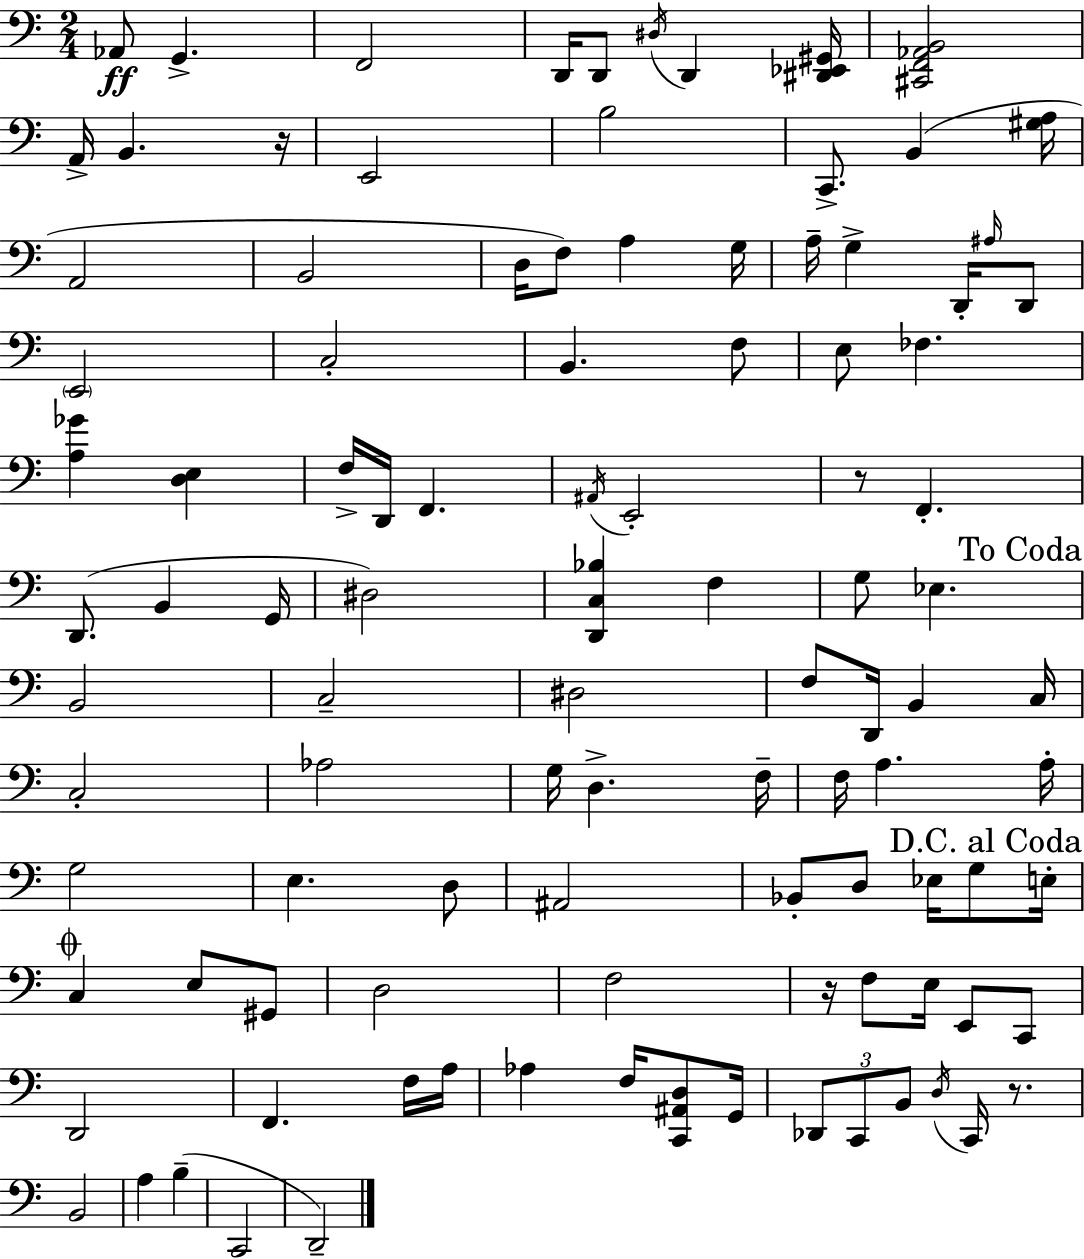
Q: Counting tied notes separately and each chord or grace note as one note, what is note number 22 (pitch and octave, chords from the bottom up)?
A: G3